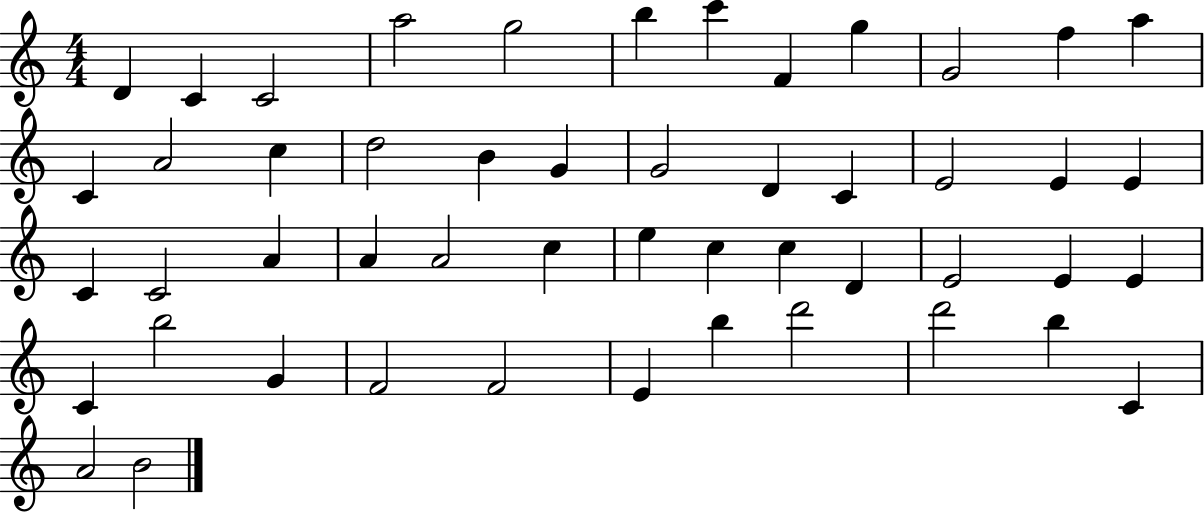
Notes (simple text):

D4/q C4/q C4/h A5/h G5/h B5/q C6/q F4/q G5/q G4/h F5/q A5/q C4/q A4/h C5/q D5/h B4/q G4/q G4/h D4/q C4/q E4/h E4/q E4/q C4/q C4/h A4/q A4/q A4/h C5/q E5/q C5/q C5/q D4/q E4/h E4/q E4/q C4/q B5/h G4/q F4/h F4/h E4/q B5/q D6/h D6/h B5/q C4/q A4/h B4/h